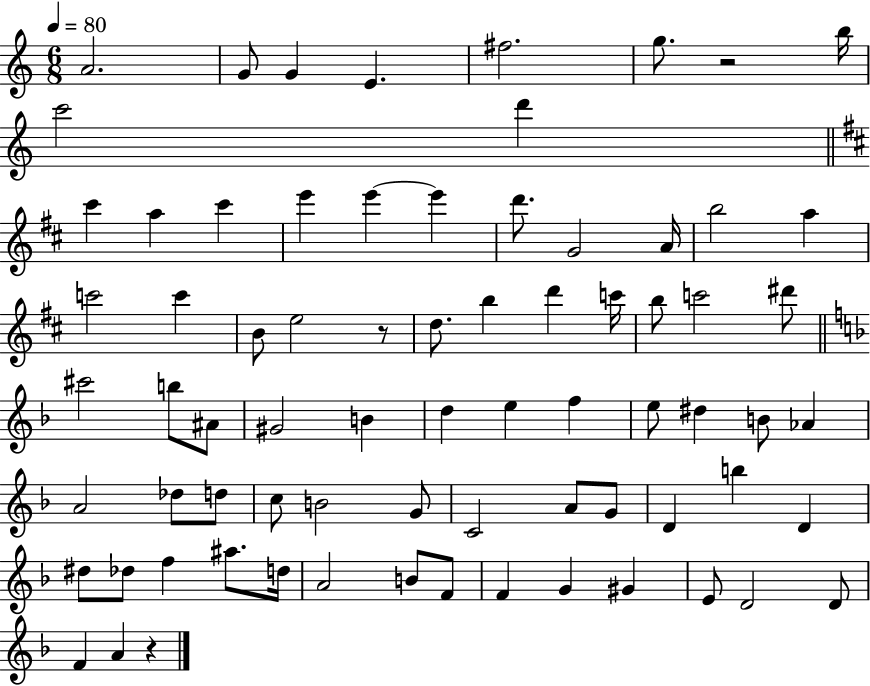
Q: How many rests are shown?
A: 3